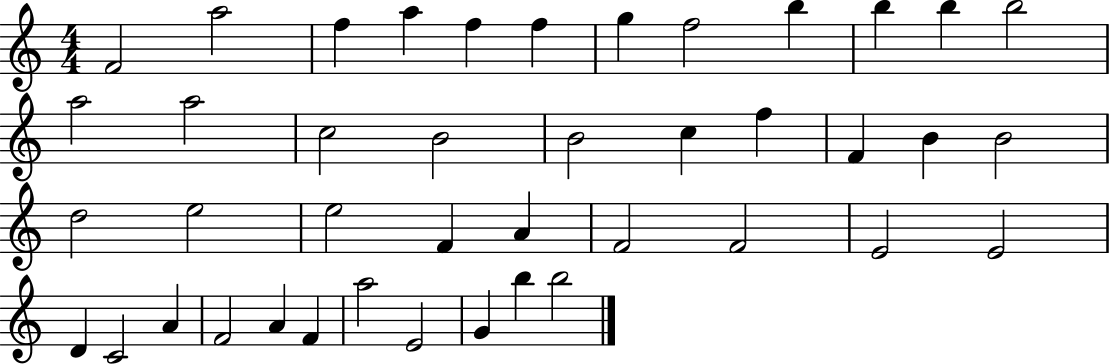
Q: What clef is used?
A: treble